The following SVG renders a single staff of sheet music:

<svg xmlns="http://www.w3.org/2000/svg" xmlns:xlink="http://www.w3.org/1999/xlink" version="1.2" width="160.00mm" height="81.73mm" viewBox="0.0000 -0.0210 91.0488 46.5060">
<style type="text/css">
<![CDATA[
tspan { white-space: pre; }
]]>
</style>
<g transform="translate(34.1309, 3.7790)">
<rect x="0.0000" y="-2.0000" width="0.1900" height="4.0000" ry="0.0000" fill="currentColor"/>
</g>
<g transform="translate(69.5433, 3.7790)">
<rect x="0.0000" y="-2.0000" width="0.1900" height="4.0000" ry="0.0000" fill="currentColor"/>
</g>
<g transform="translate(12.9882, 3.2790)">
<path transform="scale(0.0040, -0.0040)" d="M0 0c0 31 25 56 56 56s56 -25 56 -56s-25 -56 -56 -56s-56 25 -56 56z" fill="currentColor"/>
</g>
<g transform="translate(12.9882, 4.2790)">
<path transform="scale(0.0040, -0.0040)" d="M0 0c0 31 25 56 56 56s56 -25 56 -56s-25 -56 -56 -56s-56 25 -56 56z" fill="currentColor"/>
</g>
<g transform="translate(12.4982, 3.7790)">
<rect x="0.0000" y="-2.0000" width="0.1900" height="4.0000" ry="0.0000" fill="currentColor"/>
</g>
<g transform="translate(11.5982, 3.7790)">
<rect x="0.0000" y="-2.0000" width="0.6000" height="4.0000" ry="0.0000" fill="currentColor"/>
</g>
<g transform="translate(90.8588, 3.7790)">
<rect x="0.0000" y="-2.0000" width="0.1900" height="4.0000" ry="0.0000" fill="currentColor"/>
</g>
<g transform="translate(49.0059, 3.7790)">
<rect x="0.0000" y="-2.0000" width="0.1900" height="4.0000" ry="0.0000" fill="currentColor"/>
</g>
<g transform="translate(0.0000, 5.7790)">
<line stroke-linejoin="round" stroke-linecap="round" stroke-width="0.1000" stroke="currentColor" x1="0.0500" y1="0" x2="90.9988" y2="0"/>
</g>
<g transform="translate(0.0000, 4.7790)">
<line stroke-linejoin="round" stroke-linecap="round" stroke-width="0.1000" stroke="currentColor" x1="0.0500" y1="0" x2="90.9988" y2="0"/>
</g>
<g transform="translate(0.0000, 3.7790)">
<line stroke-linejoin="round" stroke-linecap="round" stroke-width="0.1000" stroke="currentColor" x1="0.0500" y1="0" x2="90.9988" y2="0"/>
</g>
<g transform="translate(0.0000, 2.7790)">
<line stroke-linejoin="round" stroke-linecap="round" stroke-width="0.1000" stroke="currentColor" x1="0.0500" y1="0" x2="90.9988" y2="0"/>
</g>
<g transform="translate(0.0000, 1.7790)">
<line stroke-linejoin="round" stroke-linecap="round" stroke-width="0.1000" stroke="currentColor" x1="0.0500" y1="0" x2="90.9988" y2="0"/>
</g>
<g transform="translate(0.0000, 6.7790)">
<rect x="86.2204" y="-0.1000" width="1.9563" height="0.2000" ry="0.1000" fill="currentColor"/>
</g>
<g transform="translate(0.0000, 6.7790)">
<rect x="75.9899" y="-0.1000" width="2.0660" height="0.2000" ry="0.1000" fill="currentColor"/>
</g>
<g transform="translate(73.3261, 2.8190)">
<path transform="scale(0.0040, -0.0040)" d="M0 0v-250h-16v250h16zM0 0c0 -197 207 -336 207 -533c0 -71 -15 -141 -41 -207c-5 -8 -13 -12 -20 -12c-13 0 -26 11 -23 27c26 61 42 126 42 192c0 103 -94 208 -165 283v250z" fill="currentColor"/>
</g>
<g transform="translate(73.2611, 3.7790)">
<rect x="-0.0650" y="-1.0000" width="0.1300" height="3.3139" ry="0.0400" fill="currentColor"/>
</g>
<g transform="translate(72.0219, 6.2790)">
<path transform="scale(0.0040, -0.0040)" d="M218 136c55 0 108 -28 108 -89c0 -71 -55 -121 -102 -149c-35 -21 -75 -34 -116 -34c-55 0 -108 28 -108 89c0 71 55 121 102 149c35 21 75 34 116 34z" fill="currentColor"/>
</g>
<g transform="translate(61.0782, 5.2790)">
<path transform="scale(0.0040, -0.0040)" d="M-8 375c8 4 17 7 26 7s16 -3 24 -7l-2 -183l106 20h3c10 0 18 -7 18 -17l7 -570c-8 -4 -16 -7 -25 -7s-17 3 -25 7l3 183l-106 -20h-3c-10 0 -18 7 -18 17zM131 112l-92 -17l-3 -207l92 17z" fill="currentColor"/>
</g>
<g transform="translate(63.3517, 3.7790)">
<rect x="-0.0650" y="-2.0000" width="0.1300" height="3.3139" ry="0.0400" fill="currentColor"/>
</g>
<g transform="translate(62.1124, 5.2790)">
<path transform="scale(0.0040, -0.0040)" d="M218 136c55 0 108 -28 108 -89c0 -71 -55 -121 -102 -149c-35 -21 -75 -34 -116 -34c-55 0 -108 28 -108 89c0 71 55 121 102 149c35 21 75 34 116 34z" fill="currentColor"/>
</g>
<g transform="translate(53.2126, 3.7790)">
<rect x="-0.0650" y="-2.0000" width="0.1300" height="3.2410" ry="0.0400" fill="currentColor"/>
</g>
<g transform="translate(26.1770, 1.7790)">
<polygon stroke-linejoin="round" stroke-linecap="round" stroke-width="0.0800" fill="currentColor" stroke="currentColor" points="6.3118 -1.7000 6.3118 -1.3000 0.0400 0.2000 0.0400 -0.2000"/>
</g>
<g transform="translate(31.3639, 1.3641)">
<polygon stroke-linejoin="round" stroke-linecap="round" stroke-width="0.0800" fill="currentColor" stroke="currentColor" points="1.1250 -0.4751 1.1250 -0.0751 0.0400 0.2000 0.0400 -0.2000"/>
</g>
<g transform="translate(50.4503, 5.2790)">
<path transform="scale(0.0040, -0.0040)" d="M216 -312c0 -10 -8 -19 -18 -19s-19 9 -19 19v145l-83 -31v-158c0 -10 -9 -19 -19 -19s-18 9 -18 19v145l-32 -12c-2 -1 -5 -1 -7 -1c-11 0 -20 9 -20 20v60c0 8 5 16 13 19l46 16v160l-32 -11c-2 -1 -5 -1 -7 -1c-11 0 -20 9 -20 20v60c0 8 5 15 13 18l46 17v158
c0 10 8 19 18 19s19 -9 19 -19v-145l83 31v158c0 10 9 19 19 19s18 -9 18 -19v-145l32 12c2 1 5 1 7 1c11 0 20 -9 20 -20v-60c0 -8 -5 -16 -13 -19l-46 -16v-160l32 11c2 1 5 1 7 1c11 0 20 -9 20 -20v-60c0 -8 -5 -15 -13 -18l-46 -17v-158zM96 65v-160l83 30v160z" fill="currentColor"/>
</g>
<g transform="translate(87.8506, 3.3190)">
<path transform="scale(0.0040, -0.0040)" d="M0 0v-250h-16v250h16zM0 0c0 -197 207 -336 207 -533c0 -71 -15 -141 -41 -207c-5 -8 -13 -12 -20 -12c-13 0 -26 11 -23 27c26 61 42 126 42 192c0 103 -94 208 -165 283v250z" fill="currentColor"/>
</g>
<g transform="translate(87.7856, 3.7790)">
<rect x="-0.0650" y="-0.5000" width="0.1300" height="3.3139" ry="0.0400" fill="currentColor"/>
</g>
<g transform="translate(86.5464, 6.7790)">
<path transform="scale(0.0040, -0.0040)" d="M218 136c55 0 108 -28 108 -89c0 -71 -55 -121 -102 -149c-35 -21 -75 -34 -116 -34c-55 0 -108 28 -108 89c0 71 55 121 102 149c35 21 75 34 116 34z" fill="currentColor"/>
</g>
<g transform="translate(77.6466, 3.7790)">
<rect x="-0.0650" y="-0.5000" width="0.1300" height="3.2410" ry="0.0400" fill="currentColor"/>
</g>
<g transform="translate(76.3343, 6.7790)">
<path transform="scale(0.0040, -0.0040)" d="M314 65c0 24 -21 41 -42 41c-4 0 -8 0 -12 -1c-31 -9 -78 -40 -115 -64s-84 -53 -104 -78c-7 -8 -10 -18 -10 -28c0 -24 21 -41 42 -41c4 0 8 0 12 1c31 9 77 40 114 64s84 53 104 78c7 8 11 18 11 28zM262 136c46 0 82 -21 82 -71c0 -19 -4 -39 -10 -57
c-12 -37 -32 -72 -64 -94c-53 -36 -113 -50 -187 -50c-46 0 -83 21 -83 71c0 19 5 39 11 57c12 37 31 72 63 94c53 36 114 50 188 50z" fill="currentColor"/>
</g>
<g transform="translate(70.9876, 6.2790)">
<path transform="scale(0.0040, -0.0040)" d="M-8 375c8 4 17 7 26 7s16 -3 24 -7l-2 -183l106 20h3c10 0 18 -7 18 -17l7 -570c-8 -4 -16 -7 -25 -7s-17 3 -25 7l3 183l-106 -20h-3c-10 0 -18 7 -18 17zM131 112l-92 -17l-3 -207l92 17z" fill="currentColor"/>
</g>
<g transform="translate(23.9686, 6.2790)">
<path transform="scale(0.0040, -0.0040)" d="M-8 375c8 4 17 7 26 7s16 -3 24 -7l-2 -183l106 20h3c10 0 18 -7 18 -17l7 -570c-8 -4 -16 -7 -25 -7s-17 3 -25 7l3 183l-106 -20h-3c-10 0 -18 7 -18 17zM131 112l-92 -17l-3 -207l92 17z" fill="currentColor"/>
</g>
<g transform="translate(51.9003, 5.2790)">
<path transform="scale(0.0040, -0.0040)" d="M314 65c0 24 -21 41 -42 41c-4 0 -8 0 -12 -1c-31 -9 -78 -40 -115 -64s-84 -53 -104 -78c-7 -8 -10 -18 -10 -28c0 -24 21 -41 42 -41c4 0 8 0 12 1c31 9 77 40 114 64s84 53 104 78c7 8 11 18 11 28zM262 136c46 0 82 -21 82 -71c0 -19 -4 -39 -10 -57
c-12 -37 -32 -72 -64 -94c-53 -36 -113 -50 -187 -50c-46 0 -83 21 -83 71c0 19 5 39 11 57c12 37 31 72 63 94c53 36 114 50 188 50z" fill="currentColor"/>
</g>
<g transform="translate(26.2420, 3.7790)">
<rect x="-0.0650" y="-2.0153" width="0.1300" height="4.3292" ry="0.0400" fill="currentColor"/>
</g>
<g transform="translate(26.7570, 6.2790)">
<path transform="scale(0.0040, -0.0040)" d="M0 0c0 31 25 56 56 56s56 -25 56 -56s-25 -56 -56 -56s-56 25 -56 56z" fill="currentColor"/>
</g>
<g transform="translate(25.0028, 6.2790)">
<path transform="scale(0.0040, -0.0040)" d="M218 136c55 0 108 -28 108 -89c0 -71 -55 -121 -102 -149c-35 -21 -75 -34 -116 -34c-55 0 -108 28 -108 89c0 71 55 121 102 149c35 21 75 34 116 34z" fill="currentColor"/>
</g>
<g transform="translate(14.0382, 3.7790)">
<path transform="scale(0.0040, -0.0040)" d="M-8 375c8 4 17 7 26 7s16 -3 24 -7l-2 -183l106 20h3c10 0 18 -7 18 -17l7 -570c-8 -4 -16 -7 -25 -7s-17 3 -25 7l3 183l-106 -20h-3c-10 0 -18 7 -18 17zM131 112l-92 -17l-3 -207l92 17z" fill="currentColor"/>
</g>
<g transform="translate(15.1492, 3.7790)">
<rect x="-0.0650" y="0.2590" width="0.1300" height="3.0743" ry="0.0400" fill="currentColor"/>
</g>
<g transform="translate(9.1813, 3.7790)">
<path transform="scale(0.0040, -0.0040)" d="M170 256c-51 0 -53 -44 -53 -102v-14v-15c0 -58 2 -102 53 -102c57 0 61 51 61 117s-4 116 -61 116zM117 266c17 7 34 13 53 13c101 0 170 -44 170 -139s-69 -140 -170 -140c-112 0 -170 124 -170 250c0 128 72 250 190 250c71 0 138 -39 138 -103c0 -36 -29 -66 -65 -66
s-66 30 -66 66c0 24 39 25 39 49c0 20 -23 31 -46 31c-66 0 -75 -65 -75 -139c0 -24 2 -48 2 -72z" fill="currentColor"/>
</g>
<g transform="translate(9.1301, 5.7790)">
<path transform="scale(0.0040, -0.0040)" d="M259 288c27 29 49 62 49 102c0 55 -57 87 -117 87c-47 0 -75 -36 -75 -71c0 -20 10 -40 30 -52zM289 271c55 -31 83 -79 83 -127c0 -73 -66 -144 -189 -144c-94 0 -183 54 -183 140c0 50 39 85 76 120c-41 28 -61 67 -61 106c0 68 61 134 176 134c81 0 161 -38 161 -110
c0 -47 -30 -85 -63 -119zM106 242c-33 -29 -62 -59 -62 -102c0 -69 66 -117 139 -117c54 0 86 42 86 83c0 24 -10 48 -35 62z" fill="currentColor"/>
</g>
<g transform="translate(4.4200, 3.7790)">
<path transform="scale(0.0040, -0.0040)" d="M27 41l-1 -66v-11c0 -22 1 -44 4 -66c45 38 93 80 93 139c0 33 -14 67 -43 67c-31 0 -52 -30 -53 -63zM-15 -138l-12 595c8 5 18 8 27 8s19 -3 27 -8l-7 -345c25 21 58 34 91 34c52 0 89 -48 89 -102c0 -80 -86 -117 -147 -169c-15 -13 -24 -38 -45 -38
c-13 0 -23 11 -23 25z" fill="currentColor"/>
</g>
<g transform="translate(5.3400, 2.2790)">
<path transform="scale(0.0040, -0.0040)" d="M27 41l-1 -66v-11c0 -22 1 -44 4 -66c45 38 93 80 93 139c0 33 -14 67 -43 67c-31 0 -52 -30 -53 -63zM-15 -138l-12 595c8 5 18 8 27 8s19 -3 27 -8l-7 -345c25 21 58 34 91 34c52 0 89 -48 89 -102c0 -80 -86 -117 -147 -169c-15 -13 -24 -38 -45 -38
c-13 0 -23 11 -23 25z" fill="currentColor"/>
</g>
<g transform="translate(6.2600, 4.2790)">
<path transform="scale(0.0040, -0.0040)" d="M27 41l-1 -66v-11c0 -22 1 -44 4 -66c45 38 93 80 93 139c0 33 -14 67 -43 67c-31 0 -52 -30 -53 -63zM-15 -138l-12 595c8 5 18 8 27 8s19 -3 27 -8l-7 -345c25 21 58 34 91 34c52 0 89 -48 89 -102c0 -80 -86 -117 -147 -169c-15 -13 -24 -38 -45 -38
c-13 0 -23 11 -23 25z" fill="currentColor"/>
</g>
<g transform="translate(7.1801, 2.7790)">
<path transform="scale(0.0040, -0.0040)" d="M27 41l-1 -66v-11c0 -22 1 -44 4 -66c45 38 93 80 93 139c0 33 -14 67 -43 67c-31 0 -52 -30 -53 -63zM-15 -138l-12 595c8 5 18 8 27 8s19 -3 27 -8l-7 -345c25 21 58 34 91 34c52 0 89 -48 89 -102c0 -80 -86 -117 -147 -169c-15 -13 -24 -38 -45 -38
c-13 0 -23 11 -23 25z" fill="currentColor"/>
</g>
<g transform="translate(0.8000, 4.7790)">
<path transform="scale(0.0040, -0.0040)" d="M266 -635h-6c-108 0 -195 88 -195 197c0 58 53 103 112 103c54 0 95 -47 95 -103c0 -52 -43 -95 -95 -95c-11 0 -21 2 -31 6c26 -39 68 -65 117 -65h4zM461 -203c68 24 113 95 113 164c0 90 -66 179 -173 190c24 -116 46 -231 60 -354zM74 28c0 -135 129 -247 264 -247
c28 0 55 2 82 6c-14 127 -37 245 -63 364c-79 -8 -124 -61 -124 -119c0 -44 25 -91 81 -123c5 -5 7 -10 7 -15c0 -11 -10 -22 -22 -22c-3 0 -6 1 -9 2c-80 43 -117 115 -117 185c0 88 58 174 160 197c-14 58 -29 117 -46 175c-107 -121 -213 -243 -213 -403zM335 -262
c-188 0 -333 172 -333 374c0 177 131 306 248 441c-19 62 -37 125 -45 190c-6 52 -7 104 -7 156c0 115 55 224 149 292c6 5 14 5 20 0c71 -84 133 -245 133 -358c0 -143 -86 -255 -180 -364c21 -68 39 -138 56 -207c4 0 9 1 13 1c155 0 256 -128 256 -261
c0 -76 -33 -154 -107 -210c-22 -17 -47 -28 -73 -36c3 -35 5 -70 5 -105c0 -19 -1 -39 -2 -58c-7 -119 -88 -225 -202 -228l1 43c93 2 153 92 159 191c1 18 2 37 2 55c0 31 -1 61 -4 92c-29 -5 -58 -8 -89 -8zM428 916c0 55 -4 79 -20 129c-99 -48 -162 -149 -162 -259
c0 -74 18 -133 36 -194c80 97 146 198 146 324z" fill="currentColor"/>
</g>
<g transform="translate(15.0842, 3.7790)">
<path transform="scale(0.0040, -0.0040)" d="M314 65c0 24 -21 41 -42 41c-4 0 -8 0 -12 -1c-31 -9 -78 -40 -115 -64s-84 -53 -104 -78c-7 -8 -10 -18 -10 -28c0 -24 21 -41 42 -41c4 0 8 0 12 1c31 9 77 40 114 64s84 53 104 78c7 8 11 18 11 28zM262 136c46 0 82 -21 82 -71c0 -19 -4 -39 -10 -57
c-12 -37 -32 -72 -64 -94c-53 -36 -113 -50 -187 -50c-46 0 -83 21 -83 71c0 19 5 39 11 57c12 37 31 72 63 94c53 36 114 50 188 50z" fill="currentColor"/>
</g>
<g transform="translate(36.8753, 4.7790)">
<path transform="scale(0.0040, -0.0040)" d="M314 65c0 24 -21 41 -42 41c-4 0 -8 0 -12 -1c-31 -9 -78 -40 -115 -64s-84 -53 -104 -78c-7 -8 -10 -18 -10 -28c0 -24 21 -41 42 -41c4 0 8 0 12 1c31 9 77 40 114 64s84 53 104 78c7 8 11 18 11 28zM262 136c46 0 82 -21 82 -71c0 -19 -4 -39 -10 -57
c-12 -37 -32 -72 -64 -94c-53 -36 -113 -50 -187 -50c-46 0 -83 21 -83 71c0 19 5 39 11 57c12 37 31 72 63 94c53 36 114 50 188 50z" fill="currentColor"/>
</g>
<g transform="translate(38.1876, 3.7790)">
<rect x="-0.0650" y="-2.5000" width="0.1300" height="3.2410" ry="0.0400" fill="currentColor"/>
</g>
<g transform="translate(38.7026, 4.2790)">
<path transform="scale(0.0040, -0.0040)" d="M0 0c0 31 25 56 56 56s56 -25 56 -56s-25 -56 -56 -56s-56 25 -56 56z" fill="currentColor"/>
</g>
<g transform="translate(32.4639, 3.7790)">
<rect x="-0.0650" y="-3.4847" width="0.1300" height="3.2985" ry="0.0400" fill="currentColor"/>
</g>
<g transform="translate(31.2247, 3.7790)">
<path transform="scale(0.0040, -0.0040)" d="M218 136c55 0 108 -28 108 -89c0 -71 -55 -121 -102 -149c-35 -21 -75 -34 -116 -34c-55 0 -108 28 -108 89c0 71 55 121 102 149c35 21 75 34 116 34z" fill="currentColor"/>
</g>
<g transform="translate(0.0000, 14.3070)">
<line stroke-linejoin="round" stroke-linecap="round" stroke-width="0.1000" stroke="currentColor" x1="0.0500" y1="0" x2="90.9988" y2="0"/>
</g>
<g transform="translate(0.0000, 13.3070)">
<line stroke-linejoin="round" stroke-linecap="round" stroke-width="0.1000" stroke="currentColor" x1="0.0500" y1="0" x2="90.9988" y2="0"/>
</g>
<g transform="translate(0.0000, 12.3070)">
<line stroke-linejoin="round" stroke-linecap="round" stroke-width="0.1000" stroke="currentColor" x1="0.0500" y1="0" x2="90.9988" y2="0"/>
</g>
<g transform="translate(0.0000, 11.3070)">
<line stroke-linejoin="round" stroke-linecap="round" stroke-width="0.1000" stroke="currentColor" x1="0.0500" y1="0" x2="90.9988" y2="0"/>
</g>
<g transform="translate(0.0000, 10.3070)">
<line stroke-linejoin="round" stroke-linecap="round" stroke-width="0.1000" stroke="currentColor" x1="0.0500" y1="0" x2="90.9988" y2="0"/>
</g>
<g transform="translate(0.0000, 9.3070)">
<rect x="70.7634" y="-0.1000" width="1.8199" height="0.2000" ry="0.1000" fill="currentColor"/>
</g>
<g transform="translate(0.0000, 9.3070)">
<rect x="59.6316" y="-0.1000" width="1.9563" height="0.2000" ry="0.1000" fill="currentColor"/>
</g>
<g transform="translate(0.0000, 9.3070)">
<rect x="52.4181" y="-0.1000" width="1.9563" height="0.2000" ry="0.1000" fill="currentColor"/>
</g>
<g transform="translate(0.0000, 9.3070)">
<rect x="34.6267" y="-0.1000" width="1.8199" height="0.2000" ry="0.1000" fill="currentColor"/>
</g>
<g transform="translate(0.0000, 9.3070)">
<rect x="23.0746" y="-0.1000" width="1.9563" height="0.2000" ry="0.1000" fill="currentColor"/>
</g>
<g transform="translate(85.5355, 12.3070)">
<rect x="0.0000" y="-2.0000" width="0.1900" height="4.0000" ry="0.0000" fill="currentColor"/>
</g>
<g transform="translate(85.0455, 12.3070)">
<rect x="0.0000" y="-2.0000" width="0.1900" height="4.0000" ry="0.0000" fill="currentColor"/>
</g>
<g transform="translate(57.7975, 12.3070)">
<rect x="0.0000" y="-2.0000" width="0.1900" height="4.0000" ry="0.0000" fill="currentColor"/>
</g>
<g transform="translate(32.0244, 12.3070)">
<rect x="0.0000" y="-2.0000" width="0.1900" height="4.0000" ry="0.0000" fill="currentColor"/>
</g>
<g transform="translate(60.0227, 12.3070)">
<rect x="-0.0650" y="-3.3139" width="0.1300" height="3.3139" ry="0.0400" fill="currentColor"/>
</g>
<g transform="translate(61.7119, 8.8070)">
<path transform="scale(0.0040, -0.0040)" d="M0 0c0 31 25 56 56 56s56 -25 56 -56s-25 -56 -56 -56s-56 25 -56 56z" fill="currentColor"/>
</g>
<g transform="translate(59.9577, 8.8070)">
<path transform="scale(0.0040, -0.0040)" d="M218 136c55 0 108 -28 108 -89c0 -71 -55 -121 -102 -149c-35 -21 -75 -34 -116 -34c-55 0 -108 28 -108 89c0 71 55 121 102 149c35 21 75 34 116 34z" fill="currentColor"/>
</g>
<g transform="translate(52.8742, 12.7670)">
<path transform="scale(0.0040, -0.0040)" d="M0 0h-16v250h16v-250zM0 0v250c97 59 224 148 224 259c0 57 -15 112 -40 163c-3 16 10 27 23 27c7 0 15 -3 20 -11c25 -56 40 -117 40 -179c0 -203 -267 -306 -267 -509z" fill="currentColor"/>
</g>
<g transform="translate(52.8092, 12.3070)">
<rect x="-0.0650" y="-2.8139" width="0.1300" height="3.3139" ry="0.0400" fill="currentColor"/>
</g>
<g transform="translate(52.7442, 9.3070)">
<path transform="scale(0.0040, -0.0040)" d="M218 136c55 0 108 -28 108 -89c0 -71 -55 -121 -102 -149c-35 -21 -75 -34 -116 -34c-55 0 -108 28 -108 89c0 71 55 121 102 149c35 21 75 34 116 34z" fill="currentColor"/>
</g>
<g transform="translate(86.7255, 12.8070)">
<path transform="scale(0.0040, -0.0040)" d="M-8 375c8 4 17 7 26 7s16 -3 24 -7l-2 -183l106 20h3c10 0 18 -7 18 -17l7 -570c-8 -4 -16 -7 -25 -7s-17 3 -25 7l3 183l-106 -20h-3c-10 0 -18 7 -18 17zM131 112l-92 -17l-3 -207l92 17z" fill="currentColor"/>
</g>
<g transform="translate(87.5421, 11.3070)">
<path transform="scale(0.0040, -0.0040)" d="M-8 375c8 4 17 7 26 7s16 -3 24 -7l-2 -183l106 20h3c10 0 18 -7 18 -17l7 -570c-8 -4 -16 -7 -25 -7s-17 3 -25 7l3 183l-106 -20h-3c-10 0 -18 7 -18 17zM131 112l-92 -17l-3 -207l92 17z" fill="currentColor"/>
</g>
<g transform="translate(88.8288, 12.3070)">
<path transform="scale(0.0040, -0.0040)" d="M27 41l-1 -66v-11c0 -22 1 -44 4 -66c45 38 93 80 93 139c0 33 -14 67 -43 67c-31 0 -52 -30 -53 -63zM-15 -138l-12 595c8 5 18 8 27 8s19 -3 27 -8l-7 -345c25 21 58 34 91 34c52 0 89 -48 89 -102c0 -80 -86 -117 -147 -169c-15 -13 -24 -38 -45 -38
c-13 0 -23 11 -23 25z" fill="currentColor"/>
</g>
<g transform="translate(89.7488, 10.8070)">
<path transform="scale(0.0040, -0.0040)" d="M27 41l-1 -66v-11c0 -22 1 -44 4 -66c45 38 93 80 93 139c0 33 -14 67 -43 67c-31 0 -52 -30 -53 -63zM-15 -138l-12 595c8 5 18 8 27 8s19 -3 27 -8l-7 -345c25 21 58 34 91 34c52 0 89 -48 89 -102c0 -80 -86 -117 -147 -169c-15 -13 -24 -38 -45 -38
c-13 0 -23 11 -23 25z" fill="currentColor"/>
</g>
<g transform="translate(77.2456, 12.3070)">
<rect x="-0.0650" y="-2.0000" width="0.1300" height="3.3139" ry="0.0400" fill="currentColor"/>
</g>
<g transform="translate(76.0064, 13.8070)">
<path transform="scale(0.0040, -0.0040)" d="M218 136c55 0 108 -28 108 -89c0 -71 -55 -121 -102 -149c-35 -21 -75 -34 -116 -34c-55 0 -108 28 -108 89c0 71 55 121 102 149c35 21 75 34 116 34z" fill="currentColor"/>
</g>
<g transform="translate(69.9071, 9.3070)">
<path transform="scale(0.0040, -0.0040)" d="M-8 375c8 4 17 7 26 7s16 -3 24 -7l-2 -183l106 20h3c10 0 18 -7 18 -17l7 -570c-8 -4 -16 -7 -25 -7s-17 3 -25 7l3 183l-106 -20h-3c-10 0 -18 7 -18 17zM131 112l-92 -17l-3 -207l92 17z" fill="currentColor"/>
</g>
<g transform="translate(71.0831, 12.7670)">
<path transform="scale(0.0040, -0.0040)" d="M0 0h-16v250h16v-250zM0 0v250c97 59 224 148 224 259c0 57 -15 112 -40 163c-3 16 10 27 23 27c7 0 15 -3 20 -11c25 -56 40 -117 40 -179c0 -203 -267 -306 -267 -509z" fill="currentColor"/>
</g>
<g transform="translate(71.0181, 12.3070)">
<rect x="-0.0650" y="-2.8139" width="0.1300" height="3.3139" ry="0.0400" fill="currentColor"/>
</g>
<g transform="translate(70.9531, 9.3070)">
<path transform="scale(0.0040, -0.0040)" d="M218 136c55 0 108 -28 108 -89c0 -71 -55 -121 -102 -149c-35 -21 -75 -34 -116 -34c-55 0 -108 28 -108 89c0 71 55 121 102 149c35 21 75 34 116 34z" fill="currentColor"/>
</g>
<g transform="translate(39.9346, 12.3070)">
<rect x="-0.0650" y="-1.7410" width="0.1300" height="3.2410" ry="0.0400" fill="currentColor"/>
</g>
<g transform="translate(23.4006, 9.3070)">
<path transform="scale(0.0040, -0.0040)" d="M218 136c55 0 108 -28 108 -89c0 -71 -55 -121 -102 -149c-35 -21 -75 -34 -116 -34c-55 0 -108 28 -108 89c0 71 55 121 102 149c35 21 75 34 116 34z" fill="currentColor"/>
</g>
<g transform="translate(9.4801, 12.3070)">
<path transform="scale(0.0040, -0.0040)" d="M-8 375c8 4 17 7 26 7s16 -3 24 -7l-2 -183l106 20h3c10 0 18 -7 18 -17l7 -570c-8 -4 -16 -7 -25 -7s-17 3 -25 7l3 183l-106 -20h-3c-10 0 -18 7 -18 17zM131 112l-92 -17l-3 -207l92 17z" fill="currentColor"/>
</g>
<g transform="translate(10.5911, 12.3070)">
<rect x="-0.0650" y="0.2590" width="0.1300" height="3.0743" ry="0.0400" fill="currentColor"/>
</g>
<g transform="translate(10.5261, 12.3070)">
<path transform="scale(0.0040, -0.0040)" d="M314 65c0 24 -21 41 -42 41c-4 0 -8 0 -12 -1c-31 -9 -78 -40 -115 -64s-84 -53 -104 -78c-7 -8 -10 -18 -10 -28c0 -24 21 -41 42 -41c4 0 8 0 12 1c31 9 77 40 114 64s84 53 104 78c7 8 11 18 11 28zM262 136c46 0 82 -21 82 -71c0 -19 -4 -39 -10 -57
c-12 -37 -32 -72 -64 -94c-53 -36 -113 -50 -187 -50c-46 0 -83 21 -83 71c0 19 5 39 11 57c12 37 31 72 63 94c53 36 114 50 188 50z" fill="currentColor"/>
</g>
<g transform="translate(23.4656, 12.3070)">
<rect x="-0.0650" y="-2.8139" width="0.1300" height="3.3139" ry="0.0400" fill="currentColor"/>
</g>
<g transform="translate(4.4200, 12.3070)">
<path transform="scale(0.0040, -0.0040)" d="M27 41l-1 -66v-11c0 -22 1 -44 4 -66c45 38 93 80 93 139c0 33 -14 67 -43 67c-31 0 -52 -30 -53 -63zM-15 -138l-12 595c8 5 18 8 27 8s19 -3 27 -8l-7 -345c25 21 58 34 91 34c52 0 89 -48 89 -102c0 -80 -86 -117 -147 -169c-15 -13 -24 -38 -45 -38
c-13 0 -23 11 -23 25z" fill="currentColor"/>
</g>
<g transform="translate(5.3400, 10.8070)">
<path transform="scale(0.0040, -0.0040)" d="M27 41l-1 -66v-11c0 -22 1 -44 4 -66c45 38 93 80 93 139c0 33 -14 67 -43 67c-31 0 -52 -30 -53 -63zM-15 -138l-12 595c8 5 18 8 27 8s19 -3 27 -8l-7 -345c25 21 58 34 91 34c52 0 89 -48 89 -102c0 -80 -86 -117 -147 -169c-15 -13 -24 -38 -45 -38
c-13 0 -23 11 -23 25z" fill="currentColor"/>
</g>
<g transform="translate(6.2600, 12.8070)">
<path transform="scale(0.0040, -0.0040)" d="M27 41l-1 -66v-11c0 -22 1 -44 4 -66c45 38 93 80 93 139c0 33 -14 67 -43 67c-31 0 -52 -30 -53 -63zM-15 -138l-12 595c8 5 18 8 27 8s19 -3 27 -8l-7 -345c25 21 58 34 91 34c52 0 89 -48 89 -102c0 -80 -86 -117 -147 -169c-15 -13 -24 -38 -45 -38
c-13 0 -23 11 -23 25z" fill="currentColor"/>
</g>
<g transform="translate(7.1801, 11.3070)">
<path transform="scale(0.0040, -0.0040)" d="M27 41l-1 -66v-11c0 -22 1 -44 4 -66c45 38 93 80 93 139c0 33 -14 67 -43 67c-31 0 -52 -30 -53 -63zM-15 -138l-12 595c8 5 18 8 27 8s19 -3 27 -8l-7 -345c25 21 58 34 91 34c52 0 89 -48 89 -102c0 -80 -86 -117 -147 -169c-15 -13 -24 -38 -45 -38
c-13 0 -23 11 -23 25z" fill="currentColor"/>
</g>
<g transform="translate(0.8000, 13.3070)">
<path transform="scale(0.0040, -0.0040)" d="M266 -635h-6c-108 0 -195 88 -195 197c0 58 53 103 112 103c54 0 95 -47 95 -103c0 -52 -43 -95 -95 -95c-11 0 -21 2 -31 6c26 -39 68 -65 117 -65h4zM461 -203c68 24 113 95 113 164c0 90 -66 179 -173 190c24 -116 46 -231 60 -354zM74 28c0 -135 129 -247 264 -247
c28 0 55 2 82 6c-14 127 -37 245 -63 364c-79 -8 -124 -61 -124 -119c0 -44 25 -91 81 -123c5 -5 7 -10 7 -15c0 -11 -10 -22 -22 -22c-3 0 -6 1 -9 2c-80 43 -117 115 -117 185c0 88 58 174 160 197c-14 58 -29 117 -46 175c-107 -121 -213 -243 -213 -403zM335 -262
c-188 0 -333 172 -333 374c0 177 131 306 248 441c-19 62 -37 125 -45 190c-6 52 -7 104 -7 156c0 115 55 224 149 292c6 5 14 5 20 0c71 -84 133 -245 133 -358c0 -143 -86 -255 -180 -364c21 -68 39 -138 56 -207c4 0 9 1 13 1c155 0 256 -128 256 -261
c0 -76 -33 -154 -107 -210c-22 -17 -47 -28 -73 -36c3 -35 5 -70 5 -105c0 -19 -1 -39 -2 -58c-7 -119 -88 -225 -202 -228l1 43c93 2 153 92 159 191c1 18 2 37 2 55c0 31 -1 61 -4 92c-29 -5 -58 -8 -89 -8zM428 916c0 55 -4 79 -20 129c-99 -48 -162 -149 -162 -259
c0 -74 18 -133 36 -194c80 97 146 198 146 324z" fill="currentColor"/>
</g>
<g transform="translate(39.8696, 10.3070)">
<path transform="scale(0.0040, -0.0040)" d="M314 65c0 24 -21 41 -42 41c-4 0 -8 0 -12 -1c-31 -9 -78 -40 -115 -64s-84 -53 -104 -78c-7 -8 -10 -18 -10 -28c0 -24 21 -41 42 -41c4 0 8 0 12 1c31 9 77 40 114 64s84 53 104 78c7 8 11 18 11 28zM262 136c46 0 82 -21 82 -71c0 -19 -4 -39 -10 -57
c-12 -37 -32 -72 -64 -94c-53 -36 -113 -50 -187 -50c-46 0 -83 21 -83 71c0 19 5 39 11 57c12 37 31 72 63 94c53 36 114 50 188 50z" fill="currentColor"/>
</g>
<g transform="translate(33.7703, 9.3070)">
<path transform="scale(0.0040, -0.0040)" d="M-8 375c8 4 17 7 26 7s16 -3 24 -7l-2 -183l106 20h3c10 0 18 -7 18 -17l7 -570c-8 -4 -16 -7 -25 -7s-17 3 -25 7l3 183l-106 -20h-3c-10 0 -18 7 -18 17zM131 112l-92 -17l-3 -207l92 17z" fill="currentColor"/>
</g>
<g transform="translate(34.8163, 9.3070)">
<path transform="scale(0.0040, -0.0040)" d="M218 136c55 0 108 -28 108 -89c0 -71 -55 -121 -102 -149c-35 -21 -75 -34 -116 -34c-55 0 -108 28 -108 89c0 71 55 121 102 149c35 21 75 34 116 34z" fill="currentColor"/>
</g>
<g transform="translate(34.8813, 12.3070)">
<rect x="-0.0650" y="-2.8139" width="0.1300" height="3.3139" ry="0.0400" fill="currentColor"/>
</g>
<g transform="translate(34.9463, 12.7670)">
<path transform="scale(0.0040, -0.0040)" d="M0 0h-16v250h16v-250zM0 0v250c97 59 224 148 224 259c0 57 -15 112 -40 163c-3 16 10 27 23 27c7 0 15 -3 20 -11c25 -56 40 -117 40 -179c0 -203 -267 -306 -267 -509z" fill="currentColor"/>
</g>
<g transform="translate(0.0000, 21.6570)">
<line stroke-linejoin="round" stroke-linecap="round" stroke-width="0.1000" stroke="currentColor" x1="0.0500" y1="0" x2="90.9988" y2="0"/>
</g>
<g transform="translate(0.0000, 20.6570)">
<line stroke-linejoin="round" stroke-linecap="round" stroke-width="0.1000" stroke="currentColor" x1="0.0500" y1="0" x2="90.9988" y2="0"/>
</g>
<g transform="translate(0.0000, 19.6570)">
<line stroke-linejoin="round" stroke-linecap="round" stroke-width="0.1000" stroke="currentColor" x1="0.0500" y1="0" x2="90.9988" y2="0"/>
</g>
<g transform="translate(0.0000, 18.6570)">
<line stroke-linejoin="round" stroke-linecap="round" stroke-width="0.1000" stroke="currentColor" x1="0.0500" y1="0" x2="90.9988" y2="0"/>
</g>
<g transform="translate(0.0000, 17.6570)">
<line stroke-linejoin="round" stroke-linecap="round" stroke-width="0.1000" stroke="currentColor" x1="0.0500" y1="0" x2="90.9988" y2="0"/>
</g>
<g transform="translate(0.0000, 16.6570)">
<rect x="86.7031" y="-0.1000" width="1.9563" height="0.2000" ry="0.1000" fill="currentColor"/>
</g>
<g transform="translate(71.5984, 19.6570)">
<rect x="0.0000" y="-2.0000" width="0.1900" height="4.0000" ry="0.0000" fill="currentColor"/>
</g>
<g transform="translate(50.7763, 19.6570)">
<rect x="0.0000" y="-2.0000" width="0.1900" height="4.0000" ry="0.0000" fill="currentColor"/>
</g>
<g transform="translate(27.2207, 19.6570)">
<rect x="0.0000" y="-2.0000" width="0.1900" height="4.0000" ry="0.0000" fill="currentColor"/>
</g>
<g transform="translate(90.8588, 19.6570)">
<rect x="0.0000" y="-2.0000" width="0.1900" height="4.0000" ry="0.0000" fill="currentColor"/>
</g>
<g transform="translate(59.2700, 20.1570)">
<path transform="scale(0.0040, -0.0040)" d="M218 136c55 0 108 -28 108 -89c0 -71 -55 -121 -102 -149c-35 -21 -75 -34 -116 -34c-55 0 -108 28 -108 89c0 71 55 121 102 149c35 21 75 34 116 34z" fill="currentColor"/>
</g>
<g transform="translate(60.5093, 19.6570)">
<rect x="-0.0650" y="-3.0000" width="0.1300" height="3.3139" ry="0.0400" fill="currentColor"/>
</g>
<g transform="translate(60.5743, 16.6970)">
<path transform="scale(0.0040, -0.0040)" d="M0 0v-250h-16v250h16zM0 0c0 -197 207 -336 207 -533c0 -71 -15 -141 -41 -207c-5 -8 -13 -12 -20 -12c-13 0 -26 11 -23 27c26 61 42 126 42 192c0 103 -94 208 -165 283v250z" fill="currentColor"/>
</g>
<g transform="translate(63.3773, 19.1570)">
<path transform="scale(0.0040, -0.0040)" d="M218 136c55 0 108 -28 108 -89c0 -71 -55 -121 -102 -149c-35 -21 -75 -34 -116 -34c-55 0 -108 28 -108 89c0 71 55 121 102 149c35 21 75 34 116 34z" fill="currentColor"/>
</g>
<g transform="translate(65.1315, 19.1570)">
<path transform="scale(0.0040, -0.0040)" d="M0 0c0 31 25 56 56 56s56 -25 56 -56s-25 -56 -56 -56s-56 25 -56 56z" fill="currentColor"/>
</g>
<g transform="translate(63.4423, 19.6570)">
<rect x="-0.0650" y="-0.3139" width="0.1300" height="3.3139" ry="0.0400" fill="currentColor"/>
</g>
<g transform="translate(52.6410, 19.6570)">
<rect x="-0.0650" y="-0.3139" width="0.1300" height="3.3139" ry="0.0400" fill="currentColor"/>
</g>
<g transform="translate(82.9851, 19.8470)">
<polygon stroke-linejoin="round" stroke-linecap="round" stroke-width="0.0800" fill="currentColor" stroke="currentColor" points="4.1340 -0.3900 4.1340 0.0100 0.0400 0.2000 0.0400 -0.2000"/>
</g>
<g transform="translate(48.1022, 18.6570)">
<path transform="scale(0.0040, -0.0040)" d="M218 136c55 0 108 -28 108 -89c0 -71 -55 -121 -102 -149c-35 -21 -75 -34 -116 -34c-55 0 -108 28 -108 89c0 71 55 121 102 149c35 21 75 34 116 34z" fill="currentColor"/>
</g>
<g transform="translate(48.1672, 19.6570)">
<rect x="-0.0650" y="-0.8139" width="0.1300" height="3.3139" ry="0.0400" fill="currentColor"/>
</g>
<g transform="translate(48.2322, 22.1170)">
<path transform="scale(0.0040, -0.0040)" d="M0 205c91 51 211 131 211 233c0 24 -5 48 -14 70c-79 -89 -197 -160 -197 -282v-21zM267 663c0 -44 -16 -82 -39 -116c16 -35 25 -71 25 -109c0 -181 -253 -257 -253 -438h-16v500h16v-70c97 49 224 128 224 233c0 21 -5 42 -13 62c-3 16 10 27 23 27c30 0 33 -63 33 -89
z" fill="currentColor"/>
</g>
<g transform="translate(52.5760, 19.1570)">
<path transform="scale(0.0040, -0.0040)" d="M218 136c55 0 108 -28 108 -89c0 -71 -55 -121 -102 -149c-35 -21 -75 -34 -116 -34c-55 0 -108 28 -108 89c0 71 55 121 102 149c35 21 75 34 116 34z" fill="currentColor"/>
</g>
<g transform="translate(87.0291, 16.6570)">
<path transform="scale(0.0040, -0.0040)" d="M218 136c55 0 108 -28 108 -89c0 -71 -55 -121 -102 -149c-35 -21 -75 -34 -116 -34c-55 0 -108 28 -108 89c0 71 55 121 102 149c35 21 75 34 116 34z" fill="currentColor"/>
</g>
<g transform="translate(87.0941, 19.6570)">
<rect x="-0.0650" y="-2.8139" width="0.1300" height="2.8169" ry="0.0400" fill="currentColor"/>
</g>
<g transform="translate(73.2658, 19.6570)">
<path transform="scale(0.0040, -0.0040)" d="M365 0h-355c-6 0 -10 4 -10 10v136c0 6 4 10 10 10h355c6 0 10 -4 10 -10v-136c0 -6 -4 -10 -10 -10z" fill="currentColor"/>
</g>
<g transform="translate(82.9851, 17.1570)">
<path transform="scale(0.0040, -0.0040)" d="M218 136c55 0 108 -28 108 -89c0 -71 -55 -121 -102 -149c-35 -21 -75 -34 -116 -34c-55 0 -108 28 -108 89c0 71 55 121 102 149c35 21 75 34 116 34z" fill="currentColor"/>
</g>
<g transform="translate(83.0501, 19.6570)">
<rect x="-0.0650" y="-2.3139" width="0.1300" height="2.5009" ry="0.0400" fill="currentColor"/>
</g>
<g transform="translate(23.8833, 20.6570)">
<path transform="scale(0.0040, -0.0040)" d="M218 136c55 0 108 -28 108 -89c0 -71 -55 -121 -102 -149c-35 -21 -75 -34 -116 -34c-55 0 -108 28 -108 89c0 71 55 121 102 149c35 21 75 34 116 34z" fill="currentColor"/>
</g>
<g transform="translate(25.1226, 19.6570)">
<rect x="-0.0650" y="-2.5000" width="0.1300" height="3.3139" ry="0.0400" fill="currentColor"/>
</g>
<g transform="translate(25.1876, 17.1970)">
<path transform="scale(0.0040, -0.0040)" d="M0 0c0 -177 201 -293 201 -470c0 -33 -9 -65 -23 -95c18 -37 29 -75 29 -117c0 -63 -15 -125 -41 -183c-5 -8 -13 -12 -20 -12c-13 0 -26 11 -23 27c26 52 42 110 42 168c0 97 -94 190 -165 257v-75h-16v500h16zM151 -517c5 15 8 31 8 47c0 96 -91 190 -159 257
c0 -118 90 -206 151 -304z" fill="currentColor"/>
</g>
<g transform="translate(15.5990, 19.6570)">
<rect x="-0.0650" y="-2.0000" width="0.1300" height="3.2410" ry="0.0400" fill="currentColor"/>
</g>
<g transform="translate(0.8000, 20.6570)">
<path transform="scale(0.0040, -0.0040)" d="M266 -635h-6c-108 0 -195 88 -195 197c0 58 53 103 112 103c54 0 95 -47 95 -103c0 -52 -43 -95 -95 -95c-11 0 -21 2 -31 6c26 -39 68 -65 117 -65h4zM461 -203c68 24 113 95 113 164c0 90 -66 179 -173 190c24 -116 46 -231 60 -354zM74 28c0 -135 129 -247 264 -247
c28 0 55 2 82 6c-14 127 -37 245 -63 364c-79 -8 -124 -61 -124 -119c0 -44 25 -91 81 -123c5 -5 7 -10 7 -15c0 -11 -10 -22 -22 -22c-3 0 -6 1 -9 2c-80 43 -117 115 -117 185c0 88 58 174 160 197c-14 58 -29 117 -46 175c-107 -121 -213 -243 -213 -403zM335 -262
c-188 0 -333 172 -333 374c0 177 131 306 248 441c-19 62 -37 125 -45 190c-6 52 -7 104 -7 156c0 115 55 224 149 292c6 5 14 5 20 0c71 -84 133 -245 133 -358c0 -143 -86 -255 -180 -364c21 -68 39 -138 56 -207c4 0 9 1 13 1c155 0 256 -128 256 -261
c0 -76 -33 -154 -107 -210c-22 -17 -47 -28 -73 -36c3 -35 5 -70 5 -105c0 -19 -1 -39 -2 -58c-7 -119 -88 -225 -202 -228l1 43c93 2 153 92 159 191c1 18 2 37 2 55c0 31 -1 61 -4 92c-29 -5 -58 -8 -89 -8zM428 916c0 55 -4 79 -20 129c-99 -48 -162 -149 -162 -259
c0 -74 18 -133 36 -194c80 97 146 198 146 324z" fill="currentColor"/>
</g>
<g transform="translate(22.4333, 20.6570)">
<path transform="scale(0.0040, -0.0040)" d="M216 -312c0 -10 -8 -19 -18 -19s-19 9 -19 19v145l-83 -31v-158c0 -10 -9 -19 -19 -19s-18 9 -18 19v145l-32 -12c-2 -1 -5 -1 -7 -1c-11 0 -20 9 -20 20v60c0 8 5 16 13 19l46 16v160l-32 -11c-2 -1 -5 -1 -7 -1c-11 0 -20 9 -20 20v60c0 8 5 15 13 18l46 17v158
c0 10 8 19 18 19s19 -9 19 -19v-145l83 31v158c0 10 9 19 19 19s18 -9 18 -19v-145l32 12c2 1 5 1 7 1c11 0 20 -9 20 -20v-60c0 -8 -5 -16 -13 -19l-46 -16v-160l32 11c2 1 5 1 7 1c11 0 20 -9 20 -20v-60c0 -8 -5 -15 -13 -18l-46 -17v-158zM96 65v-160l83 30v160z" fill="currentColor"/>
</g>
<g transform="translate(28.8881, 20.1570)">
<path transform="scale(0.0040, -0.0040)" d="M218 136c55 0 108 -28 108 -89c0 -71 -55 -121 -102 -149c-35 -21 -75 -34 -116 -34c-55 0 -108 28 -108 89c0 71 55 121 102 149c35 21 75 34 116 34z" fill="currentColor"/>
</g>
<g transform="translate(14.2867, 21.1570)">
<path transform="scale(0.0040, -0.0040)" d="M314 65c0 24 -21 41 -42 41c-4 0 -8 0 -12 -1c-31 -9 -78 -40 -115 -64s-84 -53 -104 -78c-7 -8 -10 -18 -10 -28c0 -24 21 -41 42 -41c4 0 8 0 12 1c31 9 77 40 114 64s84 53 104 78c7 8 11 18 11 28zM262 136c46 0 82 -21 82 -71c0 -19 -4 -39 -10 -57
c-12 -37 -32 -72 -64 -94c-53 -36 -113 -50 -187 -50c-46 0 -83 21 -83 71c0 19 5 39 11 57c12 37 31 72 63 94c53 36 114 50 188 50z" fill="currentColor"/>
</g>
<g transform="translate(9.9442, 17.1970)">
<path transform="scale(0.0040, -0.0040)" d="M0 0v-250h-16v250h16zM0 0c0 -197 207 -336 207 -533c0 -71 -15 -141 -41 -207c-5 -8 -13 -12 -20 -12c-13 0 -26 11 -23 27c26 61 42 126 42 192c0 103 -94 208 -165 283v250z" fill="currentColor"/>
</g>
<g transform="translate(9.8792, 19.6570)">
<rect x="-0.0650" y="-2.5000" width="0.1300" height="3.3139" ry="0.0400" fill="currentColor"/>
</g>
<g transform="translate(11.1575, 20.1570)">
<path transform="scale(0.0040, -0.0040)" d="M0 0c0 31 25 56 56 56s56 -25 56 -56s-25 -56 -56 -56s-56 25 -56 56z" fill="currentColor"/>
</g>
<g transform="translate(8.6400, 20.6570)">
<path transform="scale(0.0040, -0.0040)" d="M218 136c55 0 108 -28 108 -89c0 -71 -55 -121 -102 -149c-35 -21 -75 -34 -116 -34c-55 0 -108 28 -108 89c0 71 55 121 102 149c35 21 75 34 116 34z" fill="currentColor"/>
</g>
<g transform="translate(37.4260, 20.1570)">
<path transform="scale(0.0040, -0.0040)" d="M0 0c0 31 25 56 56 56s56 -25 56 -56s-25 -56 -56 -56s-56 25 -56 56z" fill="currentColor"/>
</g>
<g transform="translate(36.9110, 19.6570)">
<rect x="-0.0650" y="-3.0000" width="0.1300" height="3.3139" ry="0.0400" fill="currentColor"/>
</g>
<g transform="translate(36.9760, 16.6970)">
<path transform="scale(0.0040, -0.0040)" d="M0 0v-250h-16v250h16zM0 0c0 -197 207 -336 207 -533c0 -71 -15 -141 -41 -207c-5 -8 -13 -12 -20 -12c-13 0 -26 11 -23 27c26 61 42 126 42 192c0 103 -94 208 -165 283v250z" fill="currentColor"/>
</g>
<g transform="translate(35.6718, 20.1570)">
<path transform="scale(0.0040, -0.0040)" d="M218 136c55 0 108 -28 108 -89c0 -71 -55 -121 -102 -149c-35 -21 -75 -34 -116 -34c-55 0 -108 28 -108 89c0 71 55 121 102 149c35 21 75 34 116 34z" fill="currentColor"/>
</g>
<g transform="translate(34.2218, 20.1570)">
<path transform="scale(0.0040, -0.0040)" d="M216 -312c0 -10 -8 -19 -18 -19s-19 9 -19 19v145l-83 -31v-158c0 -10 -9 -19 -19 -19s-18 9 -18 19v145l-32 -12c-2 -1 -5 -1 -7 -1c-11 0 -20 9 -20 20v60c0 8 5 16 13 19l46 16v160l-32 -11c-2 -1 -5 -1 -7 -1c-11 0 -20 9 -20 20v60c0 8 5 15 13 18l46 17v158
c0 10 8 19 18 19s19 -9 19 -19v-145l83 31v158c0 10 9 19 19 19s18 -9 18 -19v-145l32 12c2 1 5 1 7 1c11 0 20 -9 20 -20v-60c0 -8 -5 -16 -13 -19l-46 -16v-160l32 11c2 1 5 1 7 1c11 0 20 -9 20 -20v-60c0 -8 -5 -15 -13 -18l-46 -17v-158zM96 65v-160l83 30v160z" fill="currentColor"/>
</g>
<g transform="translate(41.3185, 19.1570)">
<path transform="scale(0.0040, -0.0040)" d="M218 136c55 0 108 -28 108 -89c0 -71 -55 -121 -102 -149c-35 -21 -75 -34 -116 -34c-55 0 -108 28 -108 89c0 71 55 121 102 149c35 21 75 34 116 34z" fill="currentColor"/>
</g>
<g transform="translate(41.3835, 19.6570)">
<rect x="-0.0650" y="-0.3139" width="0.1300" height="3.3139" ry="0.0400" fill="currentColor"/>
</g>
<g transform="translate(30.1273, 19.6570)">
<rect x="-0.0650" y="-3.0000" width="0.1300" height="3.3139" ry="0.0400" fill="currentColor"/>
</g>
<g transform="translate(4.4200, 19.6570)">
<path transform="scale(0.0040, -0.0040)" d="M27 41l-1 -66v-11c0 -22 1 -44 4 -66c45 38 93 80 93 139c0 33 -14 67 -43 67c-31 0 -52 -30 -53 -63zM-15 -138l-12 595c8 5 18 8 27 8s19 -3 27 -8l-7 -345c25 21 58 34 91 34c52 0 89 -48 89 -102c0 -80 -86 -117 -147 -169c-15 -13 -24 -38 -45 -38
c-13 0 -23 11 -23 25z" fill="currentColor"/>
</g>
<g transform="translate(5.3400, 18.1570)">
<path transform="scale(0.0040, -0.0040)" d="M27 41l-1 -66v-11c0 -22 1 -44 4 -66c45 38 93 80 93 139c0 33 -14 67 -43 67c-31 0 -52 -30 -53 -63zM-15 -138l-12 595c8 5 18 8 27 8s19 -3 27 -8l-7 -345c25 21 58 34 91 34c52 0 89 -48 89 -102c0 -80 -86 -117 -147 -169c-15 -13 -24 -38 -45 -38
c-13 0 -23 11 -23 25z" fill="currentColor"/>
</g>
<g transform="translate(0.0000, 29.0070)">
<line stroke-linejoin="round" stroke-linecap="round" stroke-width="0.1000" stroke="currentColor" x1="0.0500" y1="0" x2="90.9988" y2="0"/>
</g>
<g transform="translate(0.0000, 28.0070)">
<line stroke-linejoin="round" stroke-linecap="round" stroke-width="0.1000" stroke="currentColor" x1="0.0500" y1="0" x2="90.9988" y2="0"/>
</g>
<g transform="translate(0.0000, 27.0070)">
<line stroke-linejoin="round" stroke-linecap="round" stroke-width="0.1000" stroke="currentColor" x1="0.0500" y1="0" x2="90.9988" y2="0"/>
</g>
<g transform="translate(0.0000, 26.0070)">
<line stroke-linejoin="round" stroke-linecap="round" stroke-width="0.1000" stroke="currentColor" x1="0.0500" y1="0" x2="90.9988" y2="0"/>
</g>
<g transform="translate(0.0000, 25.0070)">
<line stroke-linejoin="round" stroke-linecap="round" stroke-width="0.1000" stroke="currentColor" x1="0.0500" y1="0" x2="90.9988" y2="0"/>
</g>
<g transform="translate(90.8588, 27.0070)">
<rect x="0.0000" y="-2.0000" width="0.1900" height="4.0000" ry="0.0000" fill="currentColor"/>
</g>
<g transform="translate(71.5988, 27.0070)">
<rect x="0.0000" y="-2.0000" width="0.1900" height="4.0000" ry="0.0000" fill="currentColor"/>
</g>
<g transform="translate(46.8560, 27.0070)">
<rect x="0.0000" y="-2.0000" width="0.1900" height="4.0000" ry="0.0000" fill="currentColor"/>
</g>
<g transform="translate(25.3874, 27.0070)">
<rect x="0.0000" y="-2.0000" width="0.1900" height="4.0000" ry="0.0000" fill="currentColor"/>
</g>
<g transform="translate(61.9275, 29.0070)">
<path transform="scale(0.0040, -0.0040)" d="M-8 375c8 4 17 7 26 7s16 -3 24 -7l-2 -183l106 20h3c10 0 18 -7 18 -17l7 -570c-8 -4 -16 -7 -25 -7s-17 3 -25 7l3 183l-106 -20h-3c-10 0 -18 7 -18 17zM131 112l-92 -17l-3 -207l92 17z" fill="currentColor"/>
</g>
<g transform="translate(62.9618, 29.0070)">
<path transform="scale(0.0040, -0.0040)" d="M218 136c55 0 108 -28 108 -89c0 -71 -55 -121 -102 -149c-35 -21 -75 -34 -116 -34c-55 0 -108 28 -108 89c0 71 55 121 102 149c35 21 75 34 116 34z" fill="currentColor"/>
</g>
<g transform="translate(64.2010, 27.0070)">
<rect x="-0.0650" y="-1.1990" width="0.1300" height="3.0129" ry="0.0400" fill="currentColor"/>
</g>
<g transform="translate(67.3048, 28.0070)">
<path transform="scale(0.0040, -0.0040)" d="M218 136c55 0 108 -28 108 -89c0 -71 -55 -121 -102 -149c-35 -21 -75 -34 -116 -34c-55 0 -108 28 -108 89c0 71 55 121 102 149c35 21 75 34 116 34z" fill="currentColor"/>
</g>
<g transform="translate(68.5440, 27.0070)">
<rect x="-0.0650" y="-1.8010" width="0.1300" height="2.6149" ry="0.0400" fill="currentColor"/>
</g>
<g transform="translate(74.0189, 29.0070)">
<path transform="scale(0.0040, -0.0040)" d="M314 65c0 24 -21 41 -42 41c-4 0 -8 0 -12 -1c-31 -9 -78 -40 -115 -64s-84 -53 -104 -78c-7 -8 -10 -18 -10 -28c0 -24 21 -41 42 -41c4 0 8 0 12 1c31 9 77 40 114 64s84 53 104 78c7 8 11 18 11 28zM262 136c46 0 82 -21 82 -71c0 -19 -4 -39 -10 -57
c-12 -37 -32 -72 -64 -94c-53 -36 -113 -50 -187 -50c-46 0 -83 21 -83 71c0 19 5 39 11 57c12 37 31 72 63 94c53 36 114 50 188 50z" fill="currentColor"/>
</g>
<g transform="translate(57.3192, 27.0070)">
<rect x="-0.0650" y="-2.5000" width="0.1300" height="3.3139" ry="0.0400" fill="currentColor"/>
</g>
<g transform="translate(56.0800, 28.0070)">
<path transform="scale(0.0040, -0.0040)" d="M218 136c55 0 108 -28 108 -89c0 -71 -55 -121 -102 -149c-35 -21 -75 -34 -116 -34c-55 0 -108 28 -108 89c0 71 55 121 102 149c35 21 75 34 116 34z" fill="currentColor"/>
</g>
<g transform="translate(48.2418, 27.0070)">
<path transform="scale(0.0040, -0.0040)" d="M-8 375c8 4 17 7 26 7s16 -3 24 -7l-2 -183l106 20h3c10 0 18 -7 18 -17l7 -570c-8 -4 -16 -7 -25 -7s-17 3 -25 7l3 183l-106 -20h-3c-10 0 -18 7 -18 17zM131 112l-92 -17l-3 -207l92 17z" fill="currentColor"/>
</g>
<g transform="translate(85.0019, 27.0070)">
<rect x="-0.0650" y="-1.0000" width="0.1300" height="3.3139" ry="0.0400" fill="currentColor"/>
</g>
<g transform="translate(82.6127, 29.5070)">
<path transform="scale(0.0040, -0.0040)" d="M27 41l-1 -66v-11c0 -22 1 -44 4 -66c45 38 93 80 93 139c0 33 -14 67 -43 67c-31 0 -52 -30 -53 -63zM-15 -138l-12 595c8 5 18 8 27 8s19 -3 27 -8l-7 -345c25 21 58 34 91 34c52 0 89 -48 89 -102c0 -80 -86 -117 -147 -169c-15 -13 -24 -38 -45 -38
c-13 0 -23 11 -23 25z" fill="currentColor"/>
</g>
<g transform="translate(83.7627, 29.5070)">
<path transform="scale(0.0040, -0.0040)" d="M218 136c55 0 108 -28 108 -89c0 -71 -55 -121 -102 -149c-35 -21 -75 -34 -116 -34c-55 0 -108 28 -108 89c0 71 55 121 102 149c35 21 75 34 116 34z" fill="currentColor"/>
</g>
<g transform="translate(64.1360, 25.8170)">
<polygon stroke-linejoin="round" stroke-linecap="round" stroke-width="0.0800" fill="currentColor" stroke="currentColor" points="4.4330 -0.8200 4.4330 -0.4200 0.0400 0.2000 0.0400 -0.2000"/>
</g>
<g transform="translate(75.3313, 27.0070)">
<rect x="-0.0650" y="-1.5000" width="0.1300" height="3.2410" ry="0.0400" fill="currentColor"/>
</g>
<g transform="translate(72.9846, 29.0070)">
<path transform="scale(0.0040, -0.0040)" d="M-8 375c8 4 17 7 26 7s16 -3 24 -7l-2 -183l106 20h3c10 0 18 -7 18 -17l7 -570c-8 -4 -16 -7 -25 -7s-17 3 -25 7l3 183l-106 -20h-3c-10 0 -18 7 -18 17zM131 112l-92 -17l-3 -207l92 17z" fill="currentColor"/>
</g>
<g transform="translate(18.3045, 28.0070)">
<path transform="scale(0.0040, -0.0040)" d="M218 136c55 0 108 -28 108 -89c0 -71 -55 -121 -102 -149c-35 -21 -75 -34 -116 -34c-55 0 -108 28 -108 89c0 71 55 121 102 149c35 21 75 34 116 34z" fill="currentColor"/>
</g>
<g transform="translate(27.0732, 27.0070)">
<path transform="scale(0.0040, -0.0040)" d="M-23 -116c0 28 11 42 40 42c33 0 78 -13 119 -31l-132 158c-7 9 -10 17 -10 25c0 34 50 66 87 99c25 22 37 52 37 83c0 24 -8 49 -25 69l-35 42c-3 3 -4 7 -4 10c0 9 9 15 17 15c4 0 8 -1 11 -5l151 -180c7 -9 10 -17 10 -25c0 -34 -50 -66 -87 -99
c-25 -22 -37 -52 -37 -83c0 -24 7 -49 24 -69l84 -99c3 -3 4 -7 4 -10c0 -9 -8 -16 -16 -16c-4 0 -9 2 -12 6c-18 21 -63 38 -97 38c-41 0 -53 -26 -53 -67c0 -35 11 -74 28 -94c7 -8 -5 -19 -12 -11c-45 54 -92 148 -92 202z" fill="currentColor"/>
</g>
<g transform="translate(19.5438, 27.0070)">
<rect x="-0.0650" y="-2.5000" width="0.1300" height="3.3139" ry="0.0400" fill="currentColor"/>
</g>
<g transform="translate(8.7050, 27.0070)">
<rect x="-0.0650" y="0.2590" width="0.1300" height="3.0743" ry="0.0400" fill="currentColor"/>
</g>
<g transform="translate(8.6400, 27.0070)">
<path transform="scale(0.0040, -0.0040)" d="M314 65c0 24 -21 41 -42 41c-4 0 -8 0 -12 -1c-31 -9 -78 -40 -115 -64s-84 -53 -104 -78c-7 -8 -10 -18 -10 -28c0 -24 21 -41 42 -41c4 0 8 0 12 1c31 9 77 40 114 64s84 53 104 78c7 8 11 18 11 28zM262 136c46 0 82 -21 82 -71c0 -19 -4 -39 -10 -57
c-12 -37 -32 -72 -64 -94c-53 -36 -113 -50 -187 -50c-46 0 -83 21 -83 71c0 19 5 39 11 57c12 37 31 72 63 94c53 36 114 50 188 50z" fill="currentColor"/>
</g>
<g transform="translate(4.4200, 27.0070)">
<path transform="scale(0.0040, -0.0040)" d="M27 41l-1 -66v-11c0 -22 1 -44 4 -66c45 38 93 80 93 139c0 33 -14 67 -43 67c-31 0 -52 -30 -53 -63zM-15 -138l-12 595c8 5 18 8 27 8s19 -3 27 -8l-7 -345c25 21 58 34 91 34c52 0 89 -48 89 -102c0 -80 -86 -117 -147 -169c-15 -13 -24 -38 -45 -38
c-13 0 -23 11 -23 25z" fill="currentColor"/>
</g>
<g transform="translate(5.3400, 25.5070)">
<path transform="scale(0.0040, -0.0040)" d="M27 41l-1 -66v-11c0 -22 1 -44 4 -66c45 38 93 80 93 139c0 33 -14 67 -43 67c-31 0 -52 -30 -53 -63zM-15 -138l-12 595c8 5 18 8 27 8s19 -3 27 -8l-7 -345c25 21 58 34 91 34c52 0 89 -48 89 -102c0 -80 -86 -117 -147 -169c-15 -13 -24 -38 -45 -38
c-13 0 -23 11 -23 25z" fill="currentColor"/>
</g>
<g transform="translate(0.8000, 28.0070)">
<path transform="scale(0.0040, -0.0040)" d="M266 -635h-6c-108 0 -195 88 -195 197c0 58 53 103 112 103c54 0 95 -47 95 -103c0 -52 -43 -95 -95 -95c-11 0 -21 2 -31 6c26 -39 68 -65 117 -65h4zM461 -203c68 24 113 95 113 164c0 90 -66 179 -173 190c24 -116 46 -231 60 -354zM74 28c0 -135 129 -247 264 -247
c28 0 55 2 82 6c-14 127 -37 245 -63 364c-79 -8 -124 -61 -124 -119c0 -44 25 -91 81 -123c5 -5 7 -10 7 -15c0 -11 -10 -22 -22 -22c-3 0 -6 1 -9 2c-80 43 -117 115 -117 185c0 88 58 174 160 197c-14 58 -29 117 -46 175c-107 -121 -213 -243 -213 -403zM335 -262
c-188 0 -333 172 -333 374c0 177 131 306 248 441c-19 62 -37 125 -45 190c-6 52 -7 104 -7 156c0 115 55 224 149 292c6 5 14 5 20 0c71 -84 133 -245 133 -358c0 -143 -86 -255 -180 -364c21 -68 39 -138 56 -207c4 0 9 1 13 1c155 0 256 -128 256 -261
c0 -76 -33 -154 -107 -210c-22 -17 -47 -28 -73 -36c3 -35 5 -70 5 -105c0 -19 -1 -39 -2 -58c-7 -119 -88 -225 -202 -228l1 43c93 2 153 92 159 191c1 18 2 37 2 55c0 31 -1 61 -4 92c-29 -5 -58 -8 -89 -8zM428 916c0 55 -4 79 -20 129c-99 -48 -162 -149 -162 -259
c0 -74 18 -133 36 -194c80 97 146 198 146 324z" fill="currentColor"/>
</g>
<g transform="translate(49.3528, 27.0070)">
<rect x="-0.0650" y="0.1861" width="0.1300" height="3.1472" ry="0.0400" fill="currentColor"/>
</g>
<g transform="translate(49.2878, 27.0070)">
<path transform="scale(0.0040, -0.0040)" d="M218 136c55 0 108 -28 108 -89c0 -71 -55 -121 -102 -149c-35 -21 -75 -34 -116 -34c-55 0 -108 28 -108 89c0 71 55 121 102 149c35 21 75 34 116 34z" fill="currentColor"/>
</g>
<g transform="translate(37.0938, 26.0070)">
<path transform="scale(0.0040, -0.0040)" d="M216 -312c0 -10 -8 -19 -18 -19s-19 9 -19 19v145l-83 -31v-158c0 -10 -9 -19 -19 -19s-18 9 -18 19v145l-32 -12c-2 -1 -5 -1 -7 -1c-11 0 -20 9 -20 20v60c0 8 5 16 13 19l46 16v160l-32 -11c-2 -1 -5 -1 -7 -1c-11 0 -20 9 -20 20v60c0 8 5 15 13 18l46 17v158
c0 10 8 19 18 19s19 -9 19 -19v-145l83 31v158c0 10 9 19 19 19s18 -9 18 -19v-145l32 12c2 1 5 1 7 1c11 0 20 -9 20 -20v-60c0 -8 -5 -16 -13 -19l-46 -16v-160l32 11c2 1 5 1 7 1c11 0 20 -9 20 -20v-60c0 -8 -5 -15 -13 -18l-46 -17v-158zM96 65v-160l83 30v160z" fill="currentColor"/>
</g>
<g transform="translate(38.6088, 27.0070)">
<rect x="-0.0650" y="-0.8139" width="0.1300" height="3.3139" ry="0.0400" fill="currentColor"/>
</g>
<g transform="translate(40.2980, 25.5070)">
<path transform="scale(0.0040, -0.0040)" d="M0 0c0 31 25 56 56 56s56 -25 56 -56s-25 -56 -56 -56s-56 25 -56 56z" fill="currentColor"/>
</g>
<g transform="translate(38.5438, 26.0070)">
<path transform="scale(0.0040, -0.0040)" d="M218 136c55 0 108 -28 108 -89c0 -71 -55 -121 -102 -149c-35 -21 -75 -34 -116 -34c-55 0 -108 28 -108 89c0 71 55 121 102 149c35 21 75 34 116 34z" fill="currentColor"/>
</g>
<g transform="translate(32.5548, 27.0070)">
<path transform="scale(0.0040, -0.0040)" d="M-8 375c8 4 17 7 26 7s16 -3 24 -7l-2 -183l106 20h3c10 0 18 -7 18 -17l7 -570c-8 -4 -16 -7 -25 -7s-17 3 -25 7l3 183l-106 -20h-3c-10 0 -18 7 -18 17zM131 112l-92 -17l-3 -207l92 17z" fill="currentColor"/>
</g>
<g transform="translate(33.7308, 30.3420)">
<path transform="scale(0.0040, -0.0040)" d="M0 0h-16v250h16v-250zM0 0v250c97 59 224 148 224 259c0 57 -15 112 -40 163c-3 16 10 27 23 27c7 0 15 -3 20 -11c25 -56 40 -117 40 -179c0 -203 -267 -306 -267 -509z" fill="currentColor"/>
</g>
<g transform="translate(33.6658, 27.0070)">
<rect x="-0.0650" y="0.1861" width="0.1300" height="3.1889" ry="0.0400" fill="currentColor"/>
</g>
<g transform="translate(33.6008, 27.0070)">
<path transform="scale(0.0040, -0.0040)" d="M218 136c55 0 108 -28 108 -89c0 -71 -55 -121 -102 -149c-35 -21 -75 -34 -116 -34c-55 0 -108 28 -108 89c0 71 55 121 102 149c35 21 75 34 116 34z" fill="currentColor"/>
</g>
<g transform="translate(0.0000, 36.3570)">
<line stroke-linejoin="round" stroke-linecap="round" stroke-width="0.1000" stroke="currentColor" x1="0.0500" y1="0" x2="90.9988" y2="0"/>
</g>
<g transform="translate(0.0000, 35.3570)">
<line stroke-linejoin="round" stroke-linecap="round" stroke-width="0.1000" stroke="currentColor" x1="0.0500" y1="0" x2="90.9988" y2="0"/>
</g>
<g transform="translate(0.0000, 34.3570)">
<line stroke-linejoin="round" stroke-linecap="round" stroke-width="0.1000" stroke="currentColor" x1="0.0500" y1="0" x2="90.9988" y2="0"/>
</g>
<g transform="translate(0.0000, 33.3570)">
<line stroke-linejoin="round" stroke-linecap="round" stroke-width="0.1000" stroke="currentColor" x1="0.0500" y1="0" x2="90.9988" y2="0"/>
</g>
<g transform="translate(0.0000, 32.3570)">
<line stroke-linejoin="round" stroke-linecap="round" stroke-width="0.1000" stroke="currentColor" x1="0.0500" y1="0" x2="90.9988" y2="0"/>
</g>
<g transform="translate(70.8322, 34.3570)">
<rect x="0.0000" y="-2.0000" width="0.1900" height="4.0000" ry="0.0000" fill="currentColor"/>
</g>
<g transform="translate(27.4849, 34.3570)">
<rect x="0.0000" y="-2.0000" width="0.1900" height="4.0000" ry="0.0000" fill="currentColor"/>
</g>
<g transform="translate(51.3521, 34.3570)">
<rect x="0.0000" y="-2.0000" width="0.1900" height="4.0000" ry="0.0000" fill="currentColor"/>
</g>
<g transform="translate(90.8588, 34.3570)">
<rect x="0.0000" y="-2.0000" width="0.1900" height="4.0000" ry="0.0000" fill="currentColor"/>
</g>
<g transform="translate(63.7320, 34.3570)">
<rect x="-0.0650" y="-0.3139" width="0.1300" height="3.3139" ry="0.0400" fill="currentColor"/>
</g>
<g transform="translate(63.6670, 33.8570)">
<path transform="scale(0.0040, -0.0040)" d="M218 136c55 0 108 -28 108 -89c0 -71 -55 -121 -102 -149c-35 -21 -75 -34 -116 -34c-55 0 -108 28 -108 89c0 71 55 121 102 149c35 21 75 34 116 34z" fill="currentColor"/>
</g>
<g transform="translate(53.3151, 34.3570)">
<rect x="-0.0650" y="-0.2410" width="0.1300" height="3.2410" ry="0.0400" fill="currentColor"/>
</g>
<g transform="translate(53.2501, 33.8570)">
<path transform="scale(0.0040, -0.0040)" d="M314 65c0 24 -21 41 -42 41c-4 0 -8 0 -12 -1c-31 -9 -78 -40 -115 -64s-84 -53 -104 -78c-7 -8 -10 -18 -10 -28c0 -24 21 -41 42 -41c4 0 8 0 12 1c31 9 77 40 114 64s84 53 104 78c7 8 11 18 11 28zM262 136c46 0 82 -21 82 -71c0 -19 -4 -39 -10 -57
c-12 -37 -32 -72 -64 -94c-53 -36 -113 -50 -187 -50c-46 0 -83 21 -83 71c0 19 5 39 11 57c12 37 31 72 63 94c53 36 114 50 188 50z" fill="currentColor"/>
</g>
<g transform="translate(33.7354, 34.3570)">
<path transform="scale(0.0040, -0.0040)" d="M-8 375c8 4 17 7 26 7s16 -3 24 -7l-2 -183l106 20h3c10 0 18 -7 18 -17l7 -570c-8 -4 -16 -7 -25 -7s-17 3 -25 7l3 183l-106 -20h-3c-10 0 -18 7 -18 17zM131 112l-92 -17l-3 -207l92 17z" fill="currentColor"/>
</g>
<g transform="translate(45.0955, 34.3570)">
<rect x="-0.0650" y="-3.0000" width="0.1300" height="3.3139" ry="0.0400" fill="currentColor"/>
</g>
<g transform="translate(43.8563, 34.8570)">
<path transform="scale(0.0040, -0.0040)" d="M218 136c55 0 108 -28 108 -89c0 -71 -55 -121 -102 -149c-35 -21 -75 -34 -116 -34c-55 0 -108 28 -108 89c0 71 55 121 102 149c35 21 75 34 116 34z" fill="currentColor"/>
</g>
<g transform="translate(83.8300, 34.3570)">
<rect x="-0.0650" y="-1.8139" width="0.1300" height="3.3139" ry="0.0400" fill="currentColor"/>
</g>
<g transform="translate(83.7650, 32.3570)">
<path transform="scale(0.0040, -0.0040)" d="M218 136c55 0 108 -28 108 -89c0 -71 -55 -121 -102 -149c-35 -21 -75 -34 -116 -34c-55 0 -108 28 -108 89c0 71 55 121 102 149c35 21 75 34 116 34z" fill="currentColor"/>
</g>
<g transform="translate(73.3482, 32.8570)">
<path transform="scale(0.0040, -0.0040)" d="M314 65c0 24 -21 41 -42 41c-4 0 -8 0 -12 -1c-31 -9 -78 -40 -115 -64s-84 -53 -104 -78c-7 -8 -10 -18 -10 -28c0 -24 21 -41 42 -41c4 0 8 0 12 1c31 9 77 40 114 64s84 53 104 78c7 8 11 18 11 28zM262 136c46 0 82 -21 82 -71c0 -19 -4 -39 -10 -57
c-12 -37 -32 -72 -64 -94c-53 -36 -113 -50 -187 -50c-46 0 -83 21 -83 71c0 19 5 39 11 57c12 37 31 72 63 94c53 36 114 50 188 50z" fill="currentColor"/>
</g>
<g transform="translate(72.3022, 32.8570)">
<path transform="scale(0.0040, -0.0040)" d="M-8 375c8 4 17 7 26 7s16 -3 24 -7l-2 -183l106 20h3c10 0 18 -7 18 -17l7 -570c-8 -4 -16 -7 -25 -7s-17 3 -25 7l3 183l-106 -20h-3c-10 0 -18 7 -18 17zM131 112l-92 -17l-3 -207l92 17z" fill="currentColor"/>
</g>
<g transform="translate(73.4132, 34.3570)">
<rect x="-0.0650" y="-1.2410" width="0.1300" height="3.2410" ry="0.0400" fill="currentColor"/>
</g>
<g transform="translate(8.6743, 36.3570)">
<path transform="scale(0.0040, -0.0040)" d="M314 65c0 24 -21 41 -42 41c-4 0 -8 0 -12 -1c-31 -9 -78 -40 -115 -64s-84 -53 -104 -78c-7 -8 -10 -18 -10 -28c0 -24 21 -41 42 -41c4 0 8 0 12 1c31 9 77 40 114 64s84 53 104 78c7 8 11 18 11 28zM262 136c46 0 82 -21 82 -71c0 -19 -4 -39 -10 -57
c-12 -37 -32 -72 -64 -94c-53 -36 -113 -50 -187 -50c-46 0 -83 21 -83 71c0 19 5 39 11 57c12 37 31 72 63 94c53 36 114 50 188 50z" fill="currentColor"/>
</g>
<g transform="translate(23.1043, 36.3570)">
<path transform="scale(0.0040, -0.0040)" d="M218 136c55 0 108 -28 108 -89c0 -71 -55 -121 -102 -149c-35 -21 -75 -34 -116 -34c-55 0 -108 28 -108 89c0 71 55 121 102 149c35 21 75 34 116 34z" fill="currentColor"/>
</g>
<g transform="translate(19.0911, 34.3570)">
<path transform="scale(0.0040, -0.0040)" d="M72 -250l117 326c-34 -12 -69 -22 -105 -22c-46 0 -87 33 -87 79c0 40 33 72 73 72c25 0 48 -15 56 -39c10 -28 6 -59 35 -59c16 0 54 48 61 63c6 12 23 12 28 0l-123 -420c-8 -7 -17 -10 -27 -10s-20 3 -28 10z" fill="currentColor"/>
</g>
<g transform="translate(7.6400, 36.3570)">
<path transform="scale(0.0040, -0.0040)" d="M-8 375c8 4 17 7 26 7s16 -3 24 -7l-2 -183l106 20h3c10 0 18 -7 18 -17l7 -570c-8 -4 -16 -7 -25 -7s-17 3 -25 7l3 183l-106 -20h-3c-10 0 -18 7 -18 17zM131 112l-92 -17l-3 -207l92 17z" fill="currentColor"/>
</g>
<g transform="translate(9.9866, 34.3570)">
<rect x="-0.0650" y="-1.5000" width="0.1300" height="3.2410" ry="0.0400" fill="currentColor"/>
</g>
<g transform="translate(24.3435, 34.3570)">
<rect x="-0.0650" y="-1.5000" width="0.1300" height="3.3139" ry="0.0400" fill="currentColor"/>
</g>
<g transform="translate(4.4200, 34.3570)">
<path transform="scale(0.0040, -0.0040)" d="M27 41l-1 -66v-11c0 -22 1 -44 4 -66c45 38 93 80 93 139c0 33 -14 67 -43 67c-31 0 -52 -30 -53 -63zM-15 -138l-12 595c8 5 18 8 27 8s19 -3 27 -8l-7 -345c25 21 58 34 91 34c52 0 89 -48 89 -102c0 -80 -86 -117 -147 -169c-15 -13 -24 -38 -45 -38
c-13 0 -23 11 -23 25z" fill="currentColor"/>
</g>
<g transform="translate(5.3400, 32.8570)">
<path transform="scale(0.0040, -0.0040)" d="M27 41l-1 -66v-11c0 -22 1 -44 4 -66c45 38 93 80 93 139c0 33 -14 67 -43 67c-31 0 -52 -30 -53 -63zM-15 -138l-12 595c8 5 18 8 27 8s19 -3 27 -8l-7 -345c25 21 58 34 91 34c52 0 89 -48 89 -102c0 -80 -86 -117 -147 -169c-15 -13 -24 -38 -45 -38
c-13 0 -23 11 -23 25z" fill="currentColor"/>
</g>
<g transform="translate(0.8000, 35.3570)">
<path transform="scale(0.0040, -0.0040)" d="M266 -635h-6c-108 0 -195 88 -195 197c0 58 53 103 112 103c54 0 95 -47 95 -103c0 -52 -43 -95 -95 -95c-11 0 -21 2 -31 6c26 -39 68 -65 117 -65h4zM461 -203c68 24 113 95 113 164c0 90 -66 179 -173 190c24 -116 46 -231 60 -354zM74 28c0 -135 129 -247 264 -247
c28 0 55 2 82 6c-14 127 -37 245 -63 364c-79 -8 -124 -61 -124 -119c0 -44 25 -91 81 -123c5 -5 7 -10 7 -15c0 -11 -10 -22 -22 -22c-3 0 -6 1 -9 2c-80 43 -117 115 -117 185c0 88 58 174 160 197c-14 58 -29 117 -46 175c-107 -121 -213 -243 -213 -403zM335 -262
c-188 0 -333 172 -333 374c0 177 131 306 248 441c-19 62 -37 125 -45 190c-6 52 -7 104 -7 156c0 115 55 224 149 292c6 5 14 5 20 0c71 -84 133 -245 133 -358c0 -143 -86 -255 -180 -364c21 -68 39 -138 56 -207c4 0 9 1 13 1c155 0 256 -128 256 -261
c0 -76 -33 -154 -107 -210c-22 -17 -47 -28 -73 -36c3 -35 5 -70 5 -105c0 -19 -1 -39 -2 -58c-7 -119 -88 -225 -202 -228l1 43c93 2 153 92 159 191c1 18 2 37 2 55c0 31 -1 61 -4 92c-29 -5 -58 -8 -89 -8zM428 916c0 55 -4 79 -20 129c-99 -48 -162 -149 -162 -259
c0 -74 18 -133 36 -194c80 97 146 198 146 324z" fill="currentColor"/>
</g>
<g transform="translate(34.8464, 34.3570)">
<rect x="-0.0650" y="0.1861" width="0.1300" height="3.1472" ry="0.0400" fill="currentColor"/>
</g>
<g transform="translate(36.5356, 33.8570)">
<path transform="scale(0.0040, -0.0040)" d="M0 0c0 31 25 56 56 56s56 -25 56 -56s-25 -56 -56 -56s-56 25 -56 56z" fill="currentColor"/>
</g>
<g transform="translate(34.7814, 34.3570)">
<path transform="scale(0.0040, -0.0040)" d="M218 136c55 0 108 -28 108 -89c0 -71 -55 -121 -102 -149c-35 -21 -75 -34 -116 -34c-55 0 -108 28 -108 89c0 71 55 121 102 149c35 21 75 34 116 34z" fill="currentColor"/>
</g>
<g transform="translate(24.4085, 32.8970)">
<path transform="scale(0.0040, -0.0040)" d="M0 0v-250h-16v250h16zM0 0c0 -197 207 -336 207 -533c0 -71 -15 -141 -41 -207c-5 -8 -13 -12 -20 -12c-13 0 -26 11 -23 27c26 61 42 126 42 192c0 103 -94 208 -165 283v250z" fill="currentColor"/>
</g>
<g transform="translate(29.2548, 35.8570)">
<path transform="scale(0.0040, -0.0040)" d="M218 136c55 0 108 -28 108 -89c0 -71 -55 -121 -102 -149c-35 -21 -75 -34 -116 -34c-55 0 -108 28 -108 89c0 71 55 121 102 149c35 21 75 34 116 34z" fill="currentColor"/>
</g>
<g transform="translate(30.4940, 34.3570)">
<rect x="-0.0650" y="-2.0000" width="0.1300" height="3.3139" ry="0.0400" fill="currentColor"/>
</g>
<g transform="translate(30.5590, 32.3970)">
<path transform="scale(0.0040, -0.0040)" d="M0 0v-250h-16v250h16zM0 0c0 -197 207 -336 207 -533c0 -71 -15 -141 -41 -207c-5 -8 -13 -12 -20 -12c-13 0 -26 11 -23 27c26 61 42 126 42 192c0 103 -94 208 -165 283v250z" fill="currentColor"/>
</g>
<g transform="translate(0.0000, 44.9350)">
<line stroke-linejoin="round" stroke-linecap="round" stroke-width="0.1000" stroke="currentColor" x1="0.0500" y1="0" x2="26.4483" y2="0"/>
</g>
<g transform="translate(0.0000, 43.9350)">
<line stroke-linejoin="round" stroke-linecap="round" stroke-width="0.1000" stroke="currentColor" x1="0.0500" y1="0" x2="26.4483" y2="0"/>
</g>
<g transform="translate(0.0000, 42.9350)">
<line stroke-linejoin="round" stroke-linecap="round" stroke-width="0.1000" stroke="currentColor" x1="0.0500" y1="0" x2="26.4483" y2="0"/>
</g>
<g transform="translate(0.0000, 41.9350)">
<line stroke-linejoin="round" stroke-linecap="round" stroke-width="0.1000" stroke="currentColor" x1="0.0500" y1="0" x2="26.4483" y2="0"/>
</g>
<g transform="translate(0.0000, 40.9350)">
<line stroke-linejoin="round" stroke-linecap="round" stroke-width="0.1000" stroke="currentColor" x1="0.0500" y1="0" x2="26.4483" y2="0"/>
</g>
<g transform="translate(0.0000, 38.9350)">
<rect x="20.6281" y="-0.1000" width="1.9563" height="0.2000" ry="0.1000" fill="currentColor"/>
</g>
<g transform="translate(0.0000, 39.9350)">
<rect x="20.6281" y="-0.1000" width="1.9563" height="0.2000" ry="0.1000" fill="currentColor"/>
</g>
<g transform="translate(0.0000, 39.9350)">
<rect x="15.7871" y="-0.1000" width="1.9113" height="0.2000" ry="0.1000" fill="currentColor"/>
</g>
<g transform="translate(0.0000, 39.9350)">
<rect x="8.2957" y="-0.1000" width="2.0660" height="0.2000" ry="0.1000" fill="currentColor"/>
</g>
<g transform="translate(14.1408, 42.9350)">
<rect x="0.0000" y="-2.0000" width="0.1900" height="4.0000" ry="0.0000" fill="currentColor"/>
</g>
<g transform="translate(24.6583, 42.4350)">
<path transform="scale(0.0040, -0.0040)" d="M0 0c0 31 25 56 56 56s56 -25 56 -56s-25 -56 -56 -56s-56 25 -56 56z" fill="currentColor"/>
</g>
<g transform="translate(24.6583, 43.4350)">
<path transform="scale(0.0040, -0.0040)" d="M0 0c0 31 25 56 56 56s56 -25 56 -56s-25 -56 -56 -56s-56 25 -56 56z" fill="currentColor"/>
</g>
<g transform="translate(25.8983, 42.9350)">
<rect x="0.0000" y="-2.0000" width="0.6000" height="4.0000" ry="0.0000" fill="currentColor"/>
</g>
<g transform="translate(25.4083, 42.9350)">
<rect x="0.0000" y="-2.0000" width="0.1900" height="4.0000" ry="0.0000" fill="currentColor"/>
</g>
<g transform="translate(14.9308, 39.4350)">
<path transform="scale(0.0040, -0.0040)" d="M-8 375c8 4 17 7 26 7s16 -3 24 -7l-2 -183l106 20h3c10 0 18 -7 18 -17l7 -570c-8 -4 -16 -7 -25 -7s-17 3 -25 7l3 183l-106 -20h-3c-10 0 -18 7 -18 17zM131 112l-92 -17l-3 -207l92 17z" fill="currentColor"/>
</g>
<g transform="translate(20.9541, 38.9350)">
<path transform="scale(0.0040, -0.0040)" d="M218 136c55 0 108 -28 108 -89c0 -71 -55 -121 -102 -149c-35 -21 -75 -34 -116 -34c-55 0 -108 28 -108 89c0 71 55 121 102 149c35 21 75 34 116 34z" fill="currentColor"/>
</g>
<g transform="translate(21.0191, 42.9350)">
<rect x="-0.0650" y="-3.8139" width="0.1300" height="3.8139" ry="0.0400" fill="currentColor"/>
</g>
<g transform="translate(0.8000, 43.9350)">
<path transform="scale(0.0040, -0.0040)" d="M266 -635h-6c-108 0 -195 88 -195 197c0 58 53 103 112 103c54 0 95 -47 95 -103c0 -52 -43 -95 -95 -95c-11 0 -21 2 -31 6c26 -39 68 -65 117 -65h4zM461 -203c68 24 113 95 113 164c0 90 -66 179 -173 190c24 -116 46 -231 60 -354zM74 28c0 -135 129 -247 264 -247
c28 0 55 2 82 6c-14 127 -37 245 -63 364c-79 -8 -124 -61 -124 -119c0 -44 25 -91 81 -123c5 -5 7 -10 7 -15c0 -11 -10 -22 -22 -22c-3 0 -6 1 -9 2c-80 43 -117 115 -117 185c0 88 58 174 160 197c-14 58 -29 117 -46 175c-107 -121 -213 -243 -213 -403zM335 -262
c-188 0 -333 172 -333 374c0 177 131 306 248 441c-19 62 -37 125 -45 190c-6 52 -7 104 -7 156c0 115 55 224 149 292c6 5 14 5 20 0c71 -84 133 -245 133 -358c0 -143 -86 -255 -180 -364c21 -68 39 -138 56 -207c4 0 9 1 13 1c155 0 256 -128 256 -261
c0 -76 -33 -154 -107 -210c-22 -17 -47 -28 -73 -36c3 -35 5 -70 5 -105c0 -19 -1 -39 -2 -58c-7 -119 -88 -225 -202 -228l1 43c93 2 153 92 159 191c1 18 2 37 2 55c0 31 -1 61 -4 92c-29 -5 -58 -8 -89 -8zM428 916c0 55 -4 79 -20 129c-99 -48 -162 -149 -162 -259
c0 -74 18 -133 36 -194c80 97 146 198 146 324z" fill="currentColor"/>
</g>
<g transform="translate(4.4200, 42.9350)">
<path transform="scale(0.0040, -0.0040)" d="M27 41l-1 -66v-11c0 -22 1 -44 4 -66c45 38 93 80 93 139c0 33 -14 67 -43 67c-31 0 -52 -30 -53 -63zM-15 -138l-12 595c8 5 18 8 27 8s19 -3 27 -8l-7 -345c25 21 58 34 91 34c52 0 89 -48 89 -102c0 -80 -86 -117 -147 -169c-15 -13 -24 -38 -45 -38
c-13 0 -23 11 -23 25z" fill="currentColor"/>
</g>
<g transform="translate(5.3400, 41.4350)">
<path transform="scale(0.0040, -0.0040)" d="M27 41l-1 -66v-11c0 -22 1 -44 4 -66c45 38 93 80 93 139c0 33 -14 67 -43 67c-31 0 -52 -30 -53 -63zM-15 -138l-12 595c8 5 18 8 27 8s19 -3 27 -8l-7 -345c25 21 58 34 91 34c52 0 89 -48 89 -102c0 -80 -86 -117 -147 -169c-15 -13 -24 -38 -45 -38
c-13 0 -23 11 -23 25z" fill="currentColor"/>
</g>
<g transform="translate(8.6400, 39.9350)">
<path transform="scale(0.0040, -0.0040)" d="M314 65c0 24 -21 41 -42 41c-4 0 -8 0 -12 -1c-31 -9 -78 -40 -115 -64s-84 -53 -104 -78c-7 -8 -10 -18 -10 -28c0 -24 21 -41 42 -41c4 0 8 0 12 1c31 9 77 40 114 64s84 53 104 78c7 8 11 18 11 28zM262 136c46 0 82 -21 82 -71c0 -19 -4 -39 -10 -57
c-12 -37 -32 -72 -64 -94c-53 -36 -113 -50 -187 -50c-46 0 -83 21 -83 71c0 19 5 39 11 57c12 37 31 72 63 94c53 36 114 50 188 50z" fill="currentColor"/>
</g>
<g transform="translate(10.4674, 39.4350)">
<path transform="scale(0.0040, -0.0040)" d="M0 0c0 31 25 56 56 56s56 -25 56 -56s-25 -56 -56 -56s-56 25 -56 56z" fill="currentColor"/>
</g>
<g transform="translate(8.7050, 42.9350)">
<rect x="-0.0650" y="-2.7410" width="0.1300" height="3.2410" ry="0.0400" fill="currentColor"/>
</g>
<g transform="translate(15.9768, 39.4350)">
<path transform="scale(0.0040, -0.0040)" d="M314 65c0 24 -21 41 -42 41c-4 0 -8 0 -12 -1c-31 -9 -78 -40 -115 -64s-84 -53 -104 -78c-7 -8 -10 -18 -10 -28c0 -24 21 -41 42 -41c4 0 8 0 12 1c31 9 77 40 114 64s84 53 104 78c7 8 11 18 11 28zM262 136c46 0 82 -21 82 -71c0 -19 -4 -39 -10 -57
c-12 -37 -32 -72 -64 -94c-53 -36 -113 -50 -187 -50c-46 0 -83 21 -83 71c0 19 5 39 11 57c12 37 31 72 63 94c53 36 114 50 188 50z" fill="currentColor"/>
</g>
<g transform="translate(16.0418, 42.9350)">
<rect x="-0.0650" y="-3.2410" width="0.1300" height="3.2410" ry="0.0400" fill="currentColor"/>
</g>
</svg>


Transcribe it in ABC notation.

X:1
T:
M:6/8
L:1/8
K:Ab
|: =B4 =D3/2 =B/2 | G6 | ^F4 =F2 | =D C4 C |
=B4 a2 | =a f4 =a | b3 =a F2 ||
K:Bb
G3/2 F4 ^G/2 | A2 ^A3/2 c2 d/2 | c2 A c3 | z4 g a |
B4 G2 | z2 =B ^d3 | =B2 G2 =E G | =E4 _D2 |
=E4 z =E | F =B3 A2 | c4 c2 | =e4 f2 |
a6 | =b4 c'2 :|